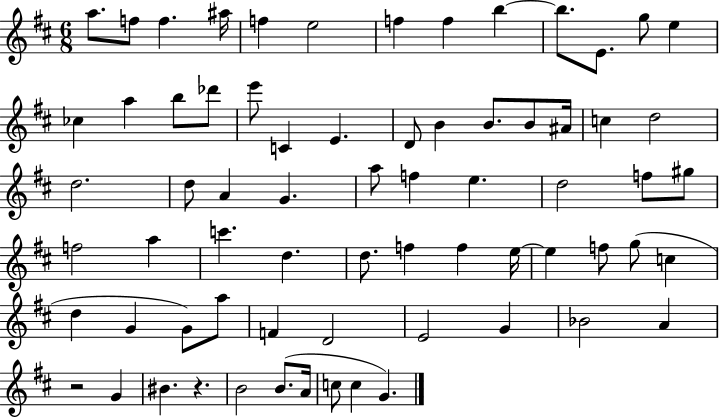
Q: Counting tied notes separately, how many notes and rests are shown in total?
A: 69